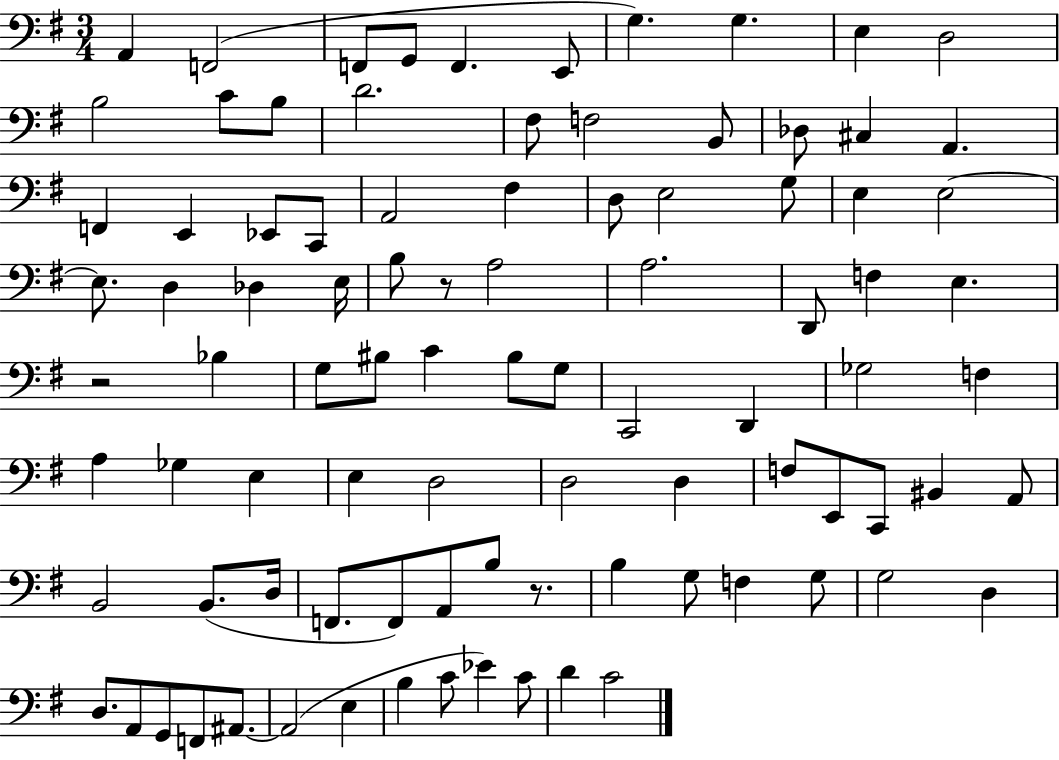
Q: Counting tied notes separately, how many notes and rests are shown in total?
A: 92